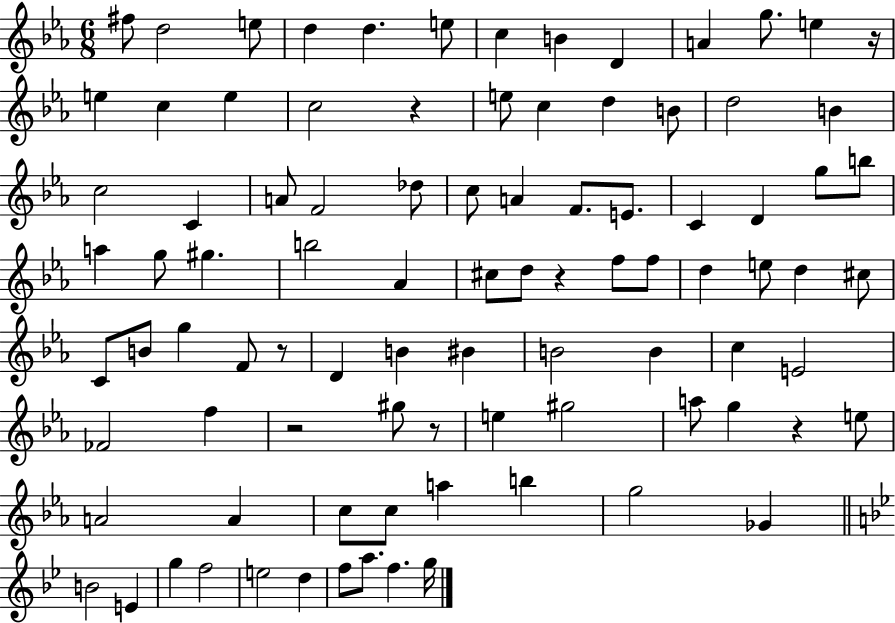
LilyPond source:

{
  \clef treble
  \numericTimeSignature
  \time 6/8
  \key ees \major
  fis''8 d''2 e''8 | d''4 d''4. e''8 | c''4 b'4 d'4 | a'4 g''8. e''4 r16 | \break e''4 c''4 e''4 | c''2 r4 | e''8 c''4 d''4 b'8 | d''2 b'4 | \break c''2 c'4 | a'8 f'2 des''8 | c''8 a'4 f'8. e'8. | c'4 d'4 g''8 b''8 | \break a''4 g''8 gis''4. | b''2 aes'4 | cis''8 d''8 r4 f''8 f''8 | d''4 e''8 d''4 cis''8 | \break c'8 b'8 g''4 f'8 r8 | d'4 b'4 bis'4 | b'2 b'4 | c''4 e'2 | \break fes'2 f''4 | r2 gis''8 r8 | e''4 gis''2 | a''8 g''4 r4 e''8 | \break a'2 a'4 | c''8 c''8 a''4 b''4 | g''2 ges'4 | \bar "||" \break \key g \minor b'2 e'4 | g''4 f''2 | e''2 d''4 | f''8 a''8. f''4. g''16 | \break \bar "|."
}